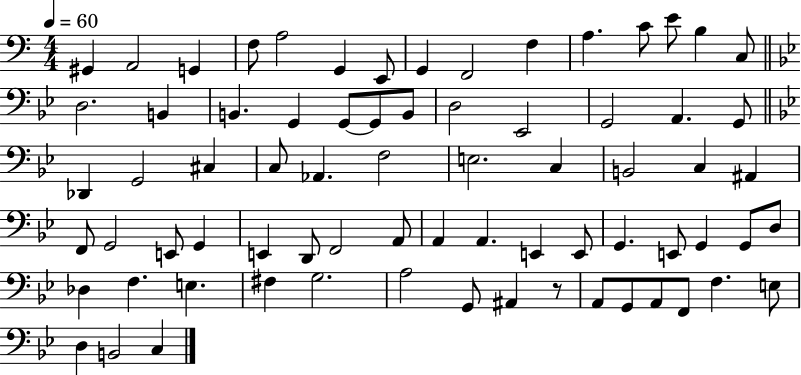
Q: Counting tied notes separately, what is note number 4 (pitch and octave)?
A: F3